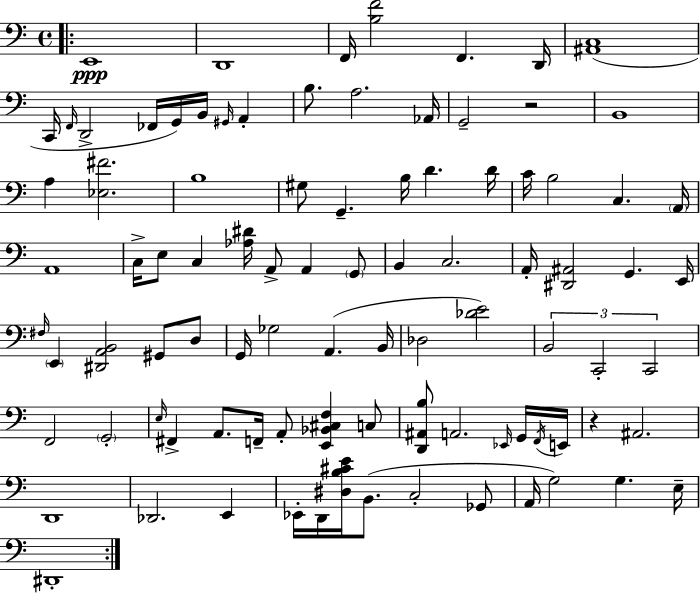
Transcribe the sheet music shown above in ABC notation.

X:1
T:
M:C
L:1/8
K:Am clef=bass
|: !ppp!E,,8 | D,,8 | F,,/2 [B,F]4 F,,3 D,,/2 | ([^A,,C,]8 |
C,,/2 {F,,/2} !accent!D,,4 _F,,/2 G,,/2) B,,/2 {^G,,/2} .A,,2 | B,3/2 A,6 _A,,/2 | !tenuto!G,,4 z4 | B,,8 |
A,2 [_E,^F]6 | B,8 | ^G, !tenuto!=G,,3 B,/2 D3 D/2 | C/2 B,4 C,3 A,,/2 |
A,,8 | !accent!C,/2 E, C,2 [_A,^D]/2 !accent!=A,, =A,,2 G,, | B,,2 C,6 | .A,,/2 [^D,,^A,,]4 G,,3 E,,/2 |
{^F,/2} E,,2 [^D,,A,,B,,]4 ^G,, =D, | G,,/2 _G,4 (A,,3 B,,/2 | _D,4 [_DE]4) | (3B,,4 .C,,4 C,,4 |
F,,4 .G,,4 | {E,/2} !accent!^F,,2 A,,3/2 !tenuto!=F,,/2 .A,, [E,,_B,,^C,=F,]2 =C, | [D,,^A,,B,] =A,,6 {_E,,/2} G,,/2 {/F,,/2} =E,,/2 | z2 ^A,,6 |
D,,8 | _D,,6 E,,2 | ._E,,/2 D,,/2 [^D,B,^C=E]/2 (B,,3/2 .=C,4 _G,, | A,,/2 G,4) G,3 !tenuto!E,/2 |
.^D,,8 :|